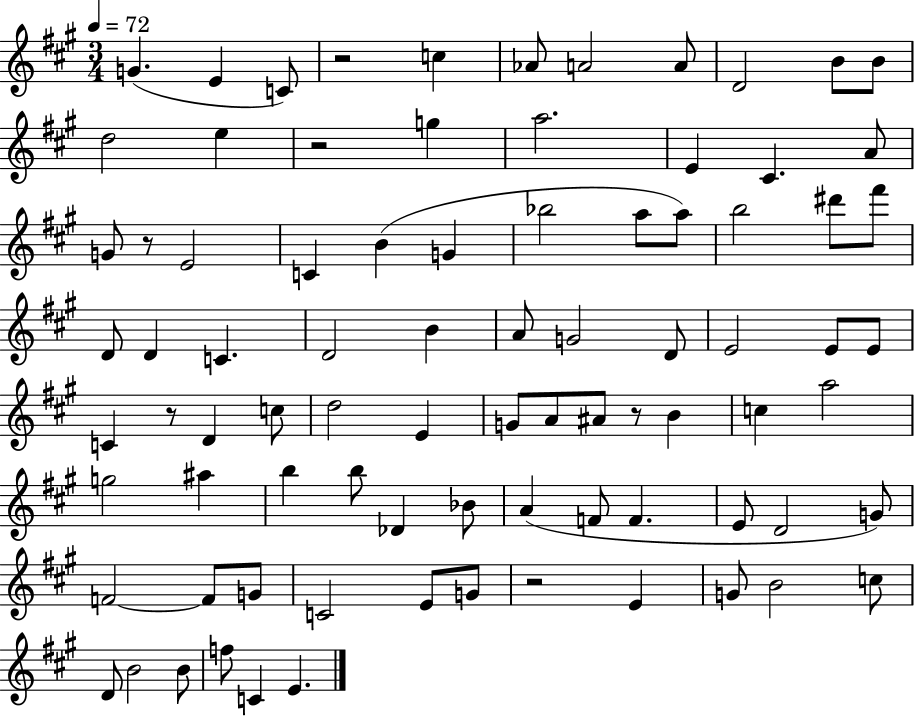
G4/q. E4/q C4/e R/h C5/q Ab4/e A4/h A4/e D4/h B4/e B4/e D5/h E5/q R/h G5/q A5/h. E4/q C#4/q. A4/e G4/e R/e E4/h C4/q B4/q G4/q Bb5/h A5/e A5/e B5/h D#6/e F#6/e D4/e D4/q C4/q. D4/h B4/q A4/e G4/h D4/e E4/h E4/e E4/e C4/q R/e D4/q C5/e D5/h E4/q G4/e A4/e A#4/e R/e B4/q C5/q A5/h G5/h A#5/q B5/q B5/e Db4/q Bb4/e A4/q F4/e F4/q. E4/e D4/h G4/e F4/h F4/e G4/e C4/h E4/e G4/e R/h E4/q G4/e B4/h C5/e D4/e B4/h B4/e F5/e C4/q E4/q.